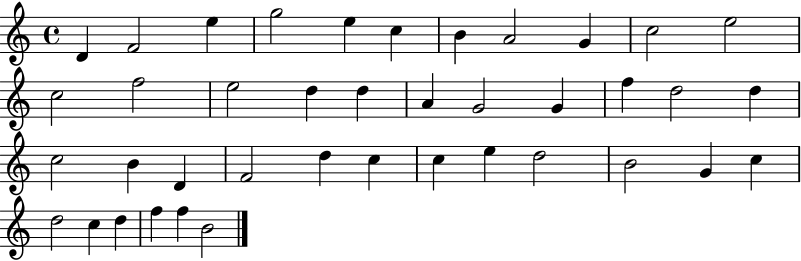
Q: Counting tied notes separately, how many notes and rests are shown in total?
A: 40